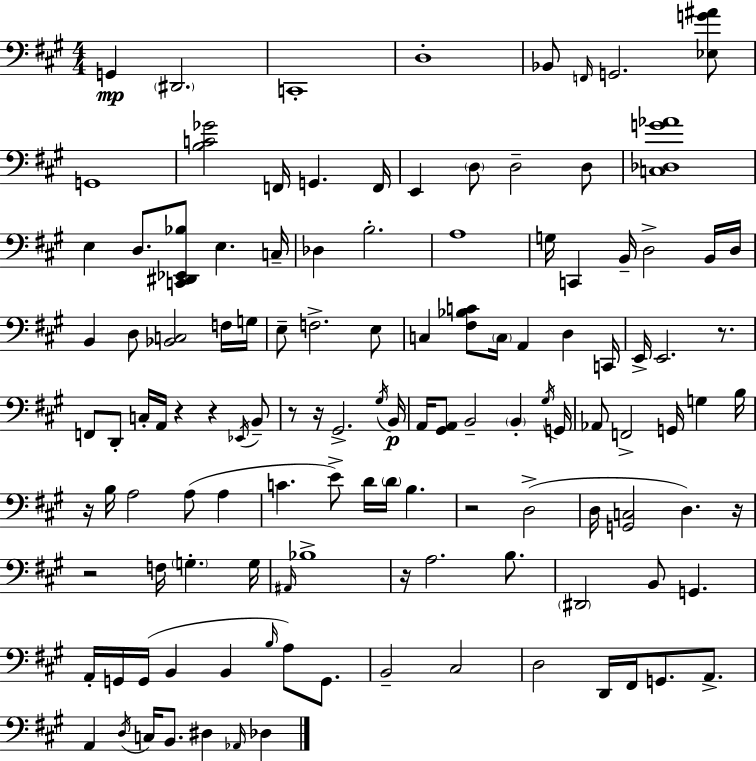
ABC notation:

X:1
T:
M:4/4
L:1/8
K:A clef=bass
!mp!=G,,2 ^D,,6 | .=C,,8 | .D,8 | _B,, {=F,,/2} =G,,6 [_E,=G^A] |
=G,,8 | [B,=C_G]4 =F,,/2 =G,,3 =F,,/2 | E,,2 D, !tenuto!D,4 D, | [=C,_D,=G_A]8 |
E,2 D,3/2 [=C,,^D,,_E,,_B,] =E,3 !tenuto!=C,/2 | _D,2 .B,6 | A,8 | =G,/2 =C,,2 !tenuto!B,,/2 !accent!D,4 B,,/2 D,/2 |
B,,2 D, [_B,,=C,]4 =F,/2 =G,/2 | !tenuto!E, !accent!=F,6 E, | =C,2 [F,_B,=C] =C,/2 A,,2 D,2 =C,,/2 | !accent!E,,/2 E,,6 z3/2 |
=F,, .D,, .=C,/2 A,,/2 z2 z2 {/_E,,/2} !tenuto!B,, | z z/2 !accent!G,,6 {/G,/2} !p!B,,/2 | A,,/2 [G,,A,,] !tenuto!B,,4 .B,,2 {/G,/2} =G,,/2 | _A,, !accent!=F,,4 =G,,/2 =G,2 B,/2 |
z/2 B,/2 A,4 (A, A,2 | =C3 !accent!E) D/2 D/2 B,3 | z4 (!accent!D,4 | D,/2 [=G,,=C,]4 D,3) z/2 |
z4 =F,/2 .=G,3 =G,/2 | {^A,,/2} !accent!_B,8 | z/2 A,6 B,3/2 | ^D,,4 B,, =G,,3 |
.A,,/2 =G,,/2 (=G,,/2 B,,2 B,,2 {B,/2} A,) =G,,3/2 | !tenuto!B,,4 C,4 | D,4 D,,/2 F,,/2 =G,,3/2 !accent!A,,3/2 | A,,2 {/D,/2} =C,/2 B,,3/2 ^D,2 {_A,,/2} _D,2 |]